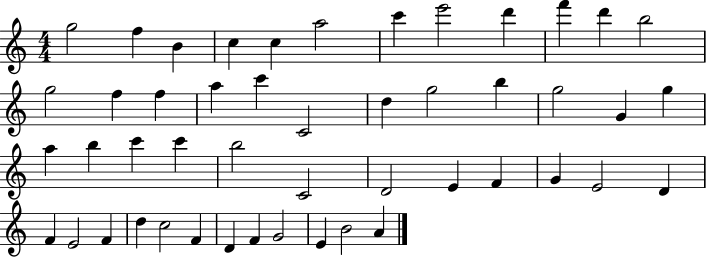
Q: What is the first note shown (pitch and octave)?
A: G5